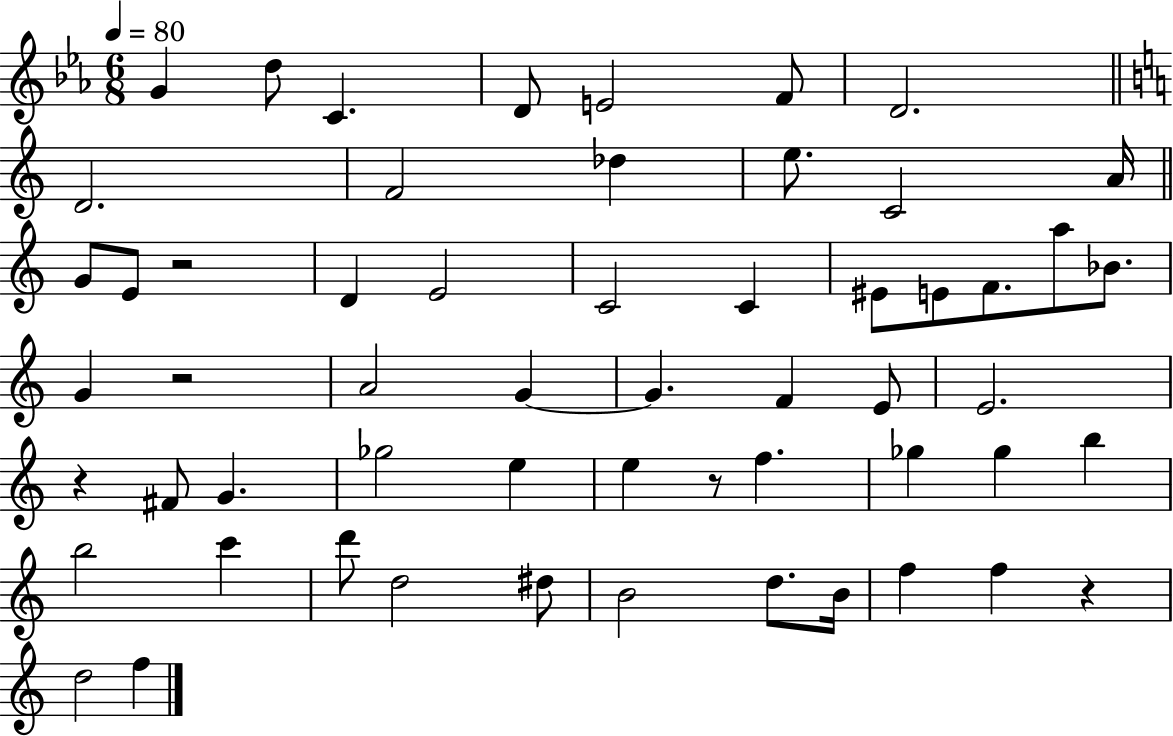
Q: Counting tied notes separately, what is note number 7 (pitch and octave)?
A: D4